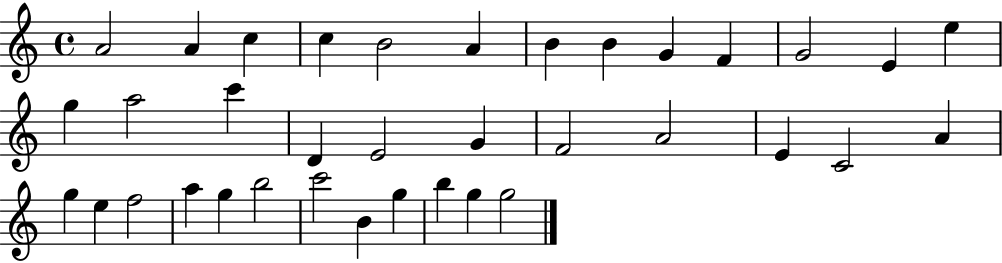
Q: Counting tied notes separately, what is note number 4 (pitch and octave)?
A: C5